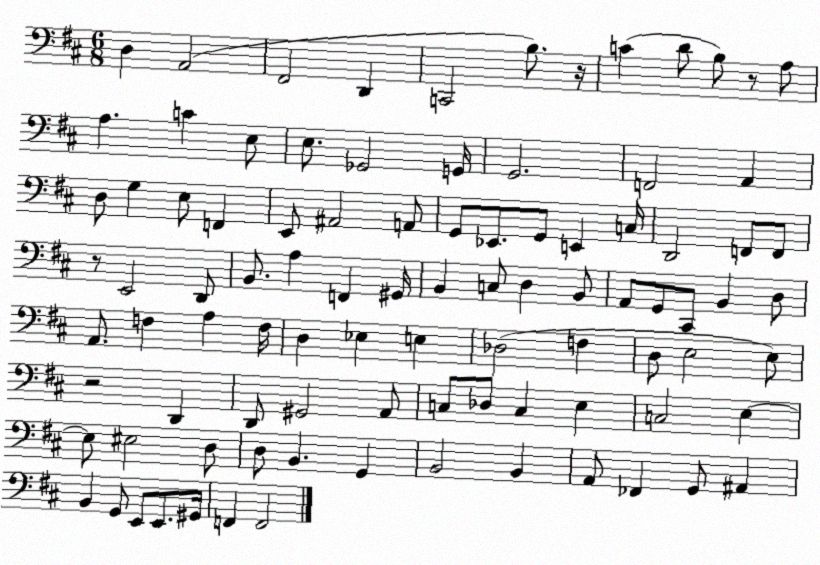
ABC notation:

X:1
T:
M:6/8
L:1/8
K:D clef=bass
D,2 (A,,4 | F,,4 D,,2 | =C,,4 B,3/2) z/2 | (=C2 D B,) z A, |
A,3 =C2 E, | E,3/2 _G,,4 =G,,/2 | G,,6 | =F,,4 A,,2 |
D, G,2 E, =F,,2 | E,, ^A,,4 =A,, | G,, _E,,3/2 G,, =E,,2 =C,/2 | D,,4 =F,, =F,, |
z E,,4 D,, | B,,3/2 A,2 =F,,2 ^G,,/2 | B,,2 =C, D,2 B,, | A,, G,, C,, B,,2 D, |
A,,3/2 =F,2 A,2 =F,/2 | D,2 _E,2 =E,2 | (_D,4 =F,2 | D, E,4 E,) |
z4 D,,2 | D,, ^G,,4 A,, | =C, _D, =C,2 E,2 | =C,4 E,2- |
E, ^E,4 D, | D, B,,3 G,,2 | B,,4 B,,2 | A,, _F,,2 G,, ^A,,2 |
B,,2 G,, E,, E,,3/2 ^G,,/2 | =F,,2 =F,,4 |]